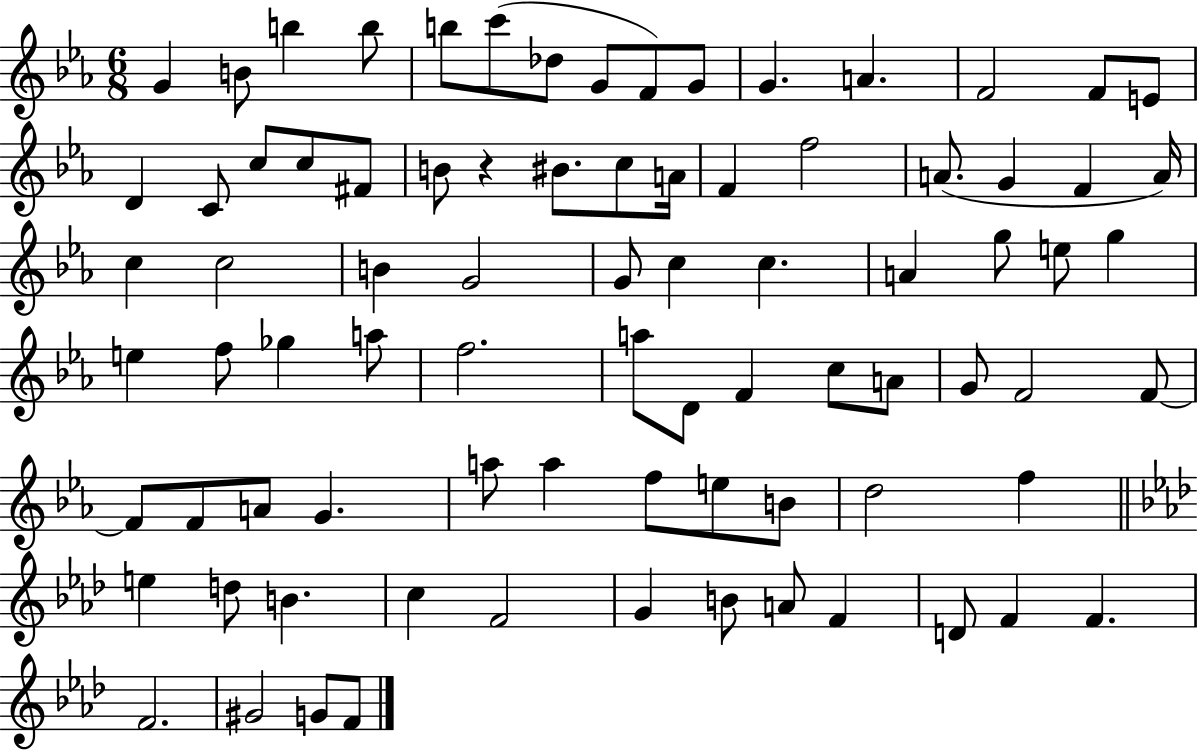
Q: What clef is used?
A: treble